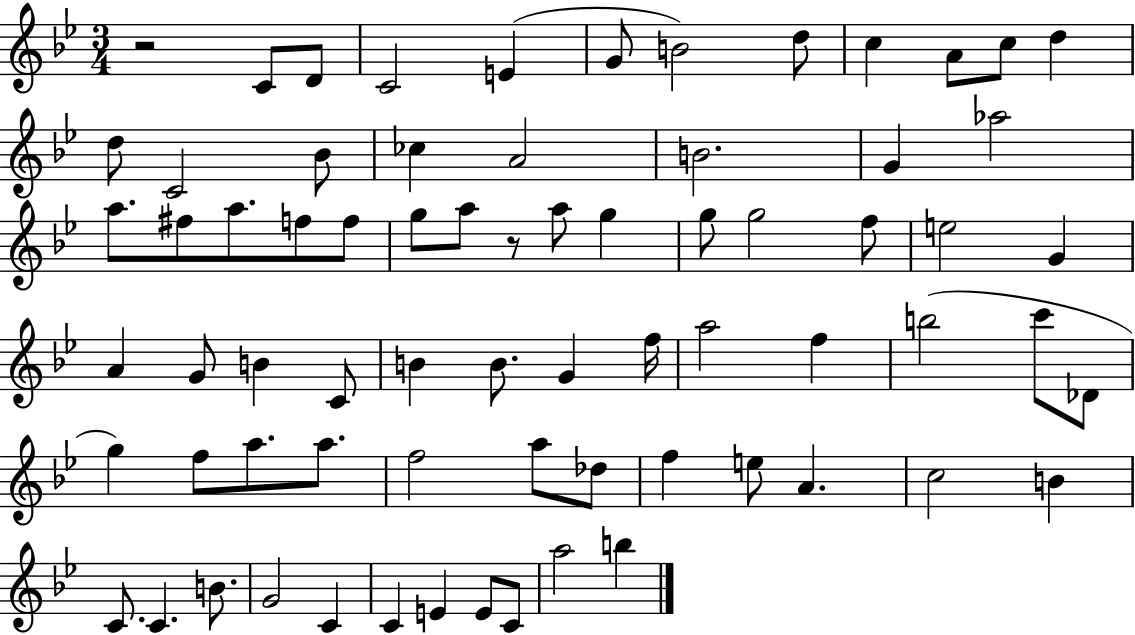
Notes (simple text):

R/h C4/e D4/e C4/h E4/q G4/e B4/h D5/e C5/q A4/e C5/e D5/q D5/e C4/h Bb4/e Cb5/q A4/h B4/h. G4/q Ab5/h A5/e. F#5/e A5/e. F5/e F5/e G5/e A5/e R/e A5/e G5/q G5/e G5/h F5/e E5/h G4/q A4/q G4/e B4/q C4/e B4/q B4/e. G4/q F5/s A5/h F5/q B5/h C6/e Db4/e G5/q F5/e A5/e. A5/e. F5/h A5/e Db5/e F5/q E5/e A4/q. C5/h B4/q C4/e. C4/q. B4/e. G4/h C4/q C4/q E4/q E4/e C4/e A5/h B5/q